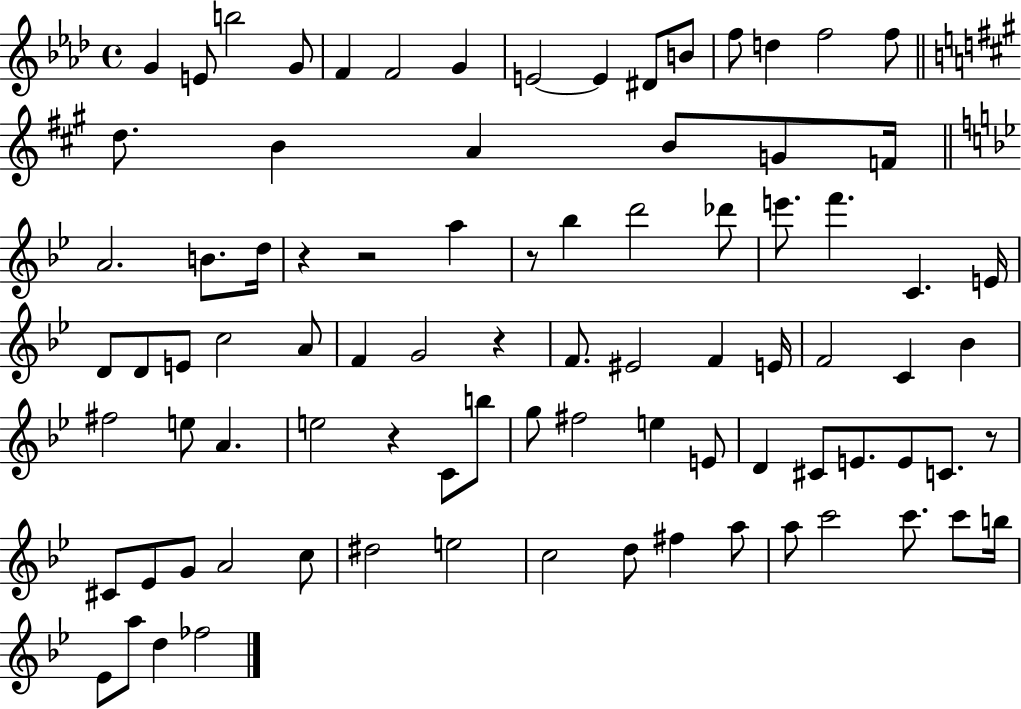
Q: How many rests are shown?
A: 6